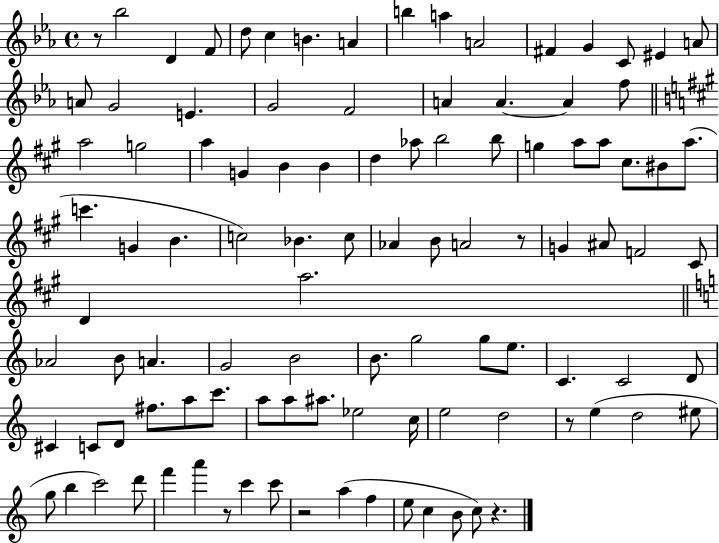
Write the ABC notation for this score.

X:1
T:
M:C
L:1/8
K:Eb
z b4 D2 F | d c2 =B3 =A2 | =b2 =a2 =A4 | ^F2 G2 C ^E2 =A |
=A G4 =E3 | G4 F4 | =A2 =A3- =A2 f ||
K:A
a4 =g4 | a2 =G2 B2 B2 | d2 _a b4 b | =g2 a a c3/2 ^B (a3/2 |
=c'3 =G2 B3 | =c4) _B3 =c | _A2 B =A4 z | =G2 ^A =F4 C |
D2 a6 ||
K:C
_A4 B =A3 | G4 B4 | B3/2 g4 g e3/2 | C3 C4 D |
^C2 =C D ^f3/2 a =c'3/2 | a a ^a3/2 _e4 c/2 | e4 d4 | z (e2 d4 ^e |
g b2 c'4) d' | f'2 a'2 z c'2 c' | z4 (a2 f2 | e c2 B c) z3 |]